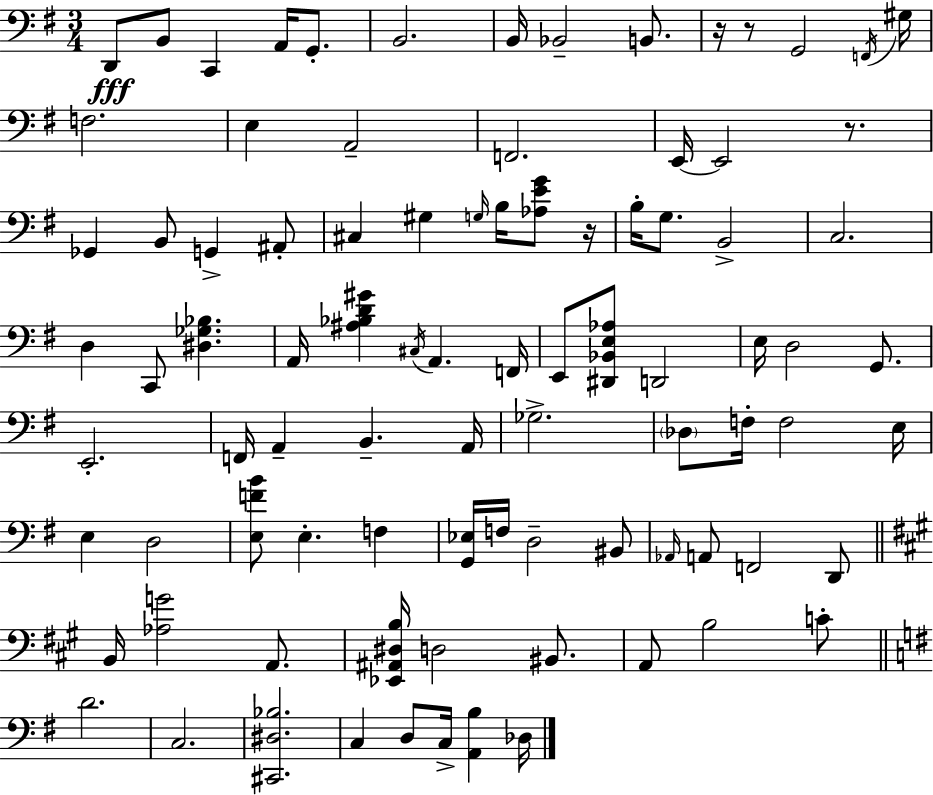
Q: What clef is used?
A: bass